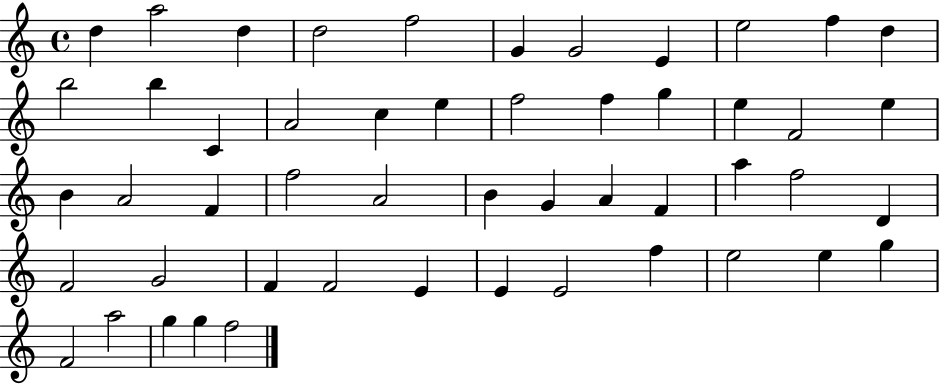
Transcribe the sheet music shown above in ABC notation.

X:1
T:
M:C
L:1/8
K:C
d2 a4 d2 | d4 f4 | G2 G4 E2 | e4 f2 d2 |
b4 b2 C2 | A4 c2 e2 | f4 f2 g2 | e2 F4 e2 |
B2 A4 F2 | f4 A4 | B2 G2 A2 F2 | a2 f4 D2 |
F4 G4 | F2 F4 E2 | E2 E4 f2 | e4 e2 g2 |
F4 a4 | g2 g2 f4 |]